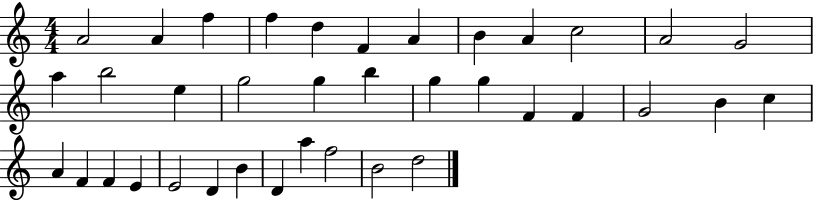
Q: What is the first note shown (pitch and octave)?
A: A4